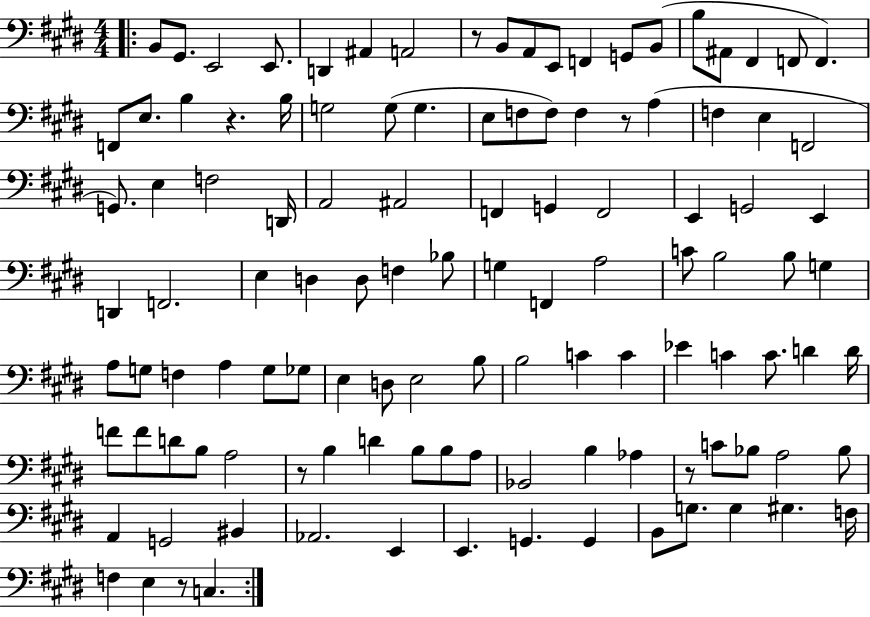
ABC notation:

X:1
T:
M:4/4
L:1/8
K:E clef=bass
|: B,, G,,3/2 E,,4 E,,3/2 | =D,,2 ^A,,2 =A,,4 | z B,, A,, E,, =F,,2 =G,, (B,, | B, ^A,, F,,2 =F,, =F,,3) |
=F,, E,3/2 B,2 z3 B,/2 | =G,4 (=G, =G,3 | E, =F, =F,) =F,2 z (A,2 | =F,2 E,2 =F,,4 |
=G,,3/2) E,2 =F,4 =D,,/2 | A,,4 ^A,,4 | =F,,2 =G,,2 =F,,4 | E,,2 =G,,4 E,,2 |
=D,,2 =F,,6 | E,2 =D,2 =D, =F,2 _B, | =G,2 =F,,2 A,4 | =C B,4 B, =G,2 |
A, =G, =F,2 A,2 =G, _G, | E,2 =D, E,4 B, | B,4 =C2 =C2 | _E2 =C2 =C3/2 =D2 =D/2 |
=F =F =D B, A,4 | z B,2 =D2 B, B, A, | _B,,4 =B,2 _A,2 | z =C _B, A,4 _B, |
A,,2 =G,,4 ^B,,2 | _A,,6 E,,2 | E,,3 =G,,3 =G,,2 | B,, =G,3/2 =G,2 ^G,3 =F,/2 |
=F,2 E,2 z =C,3 :|